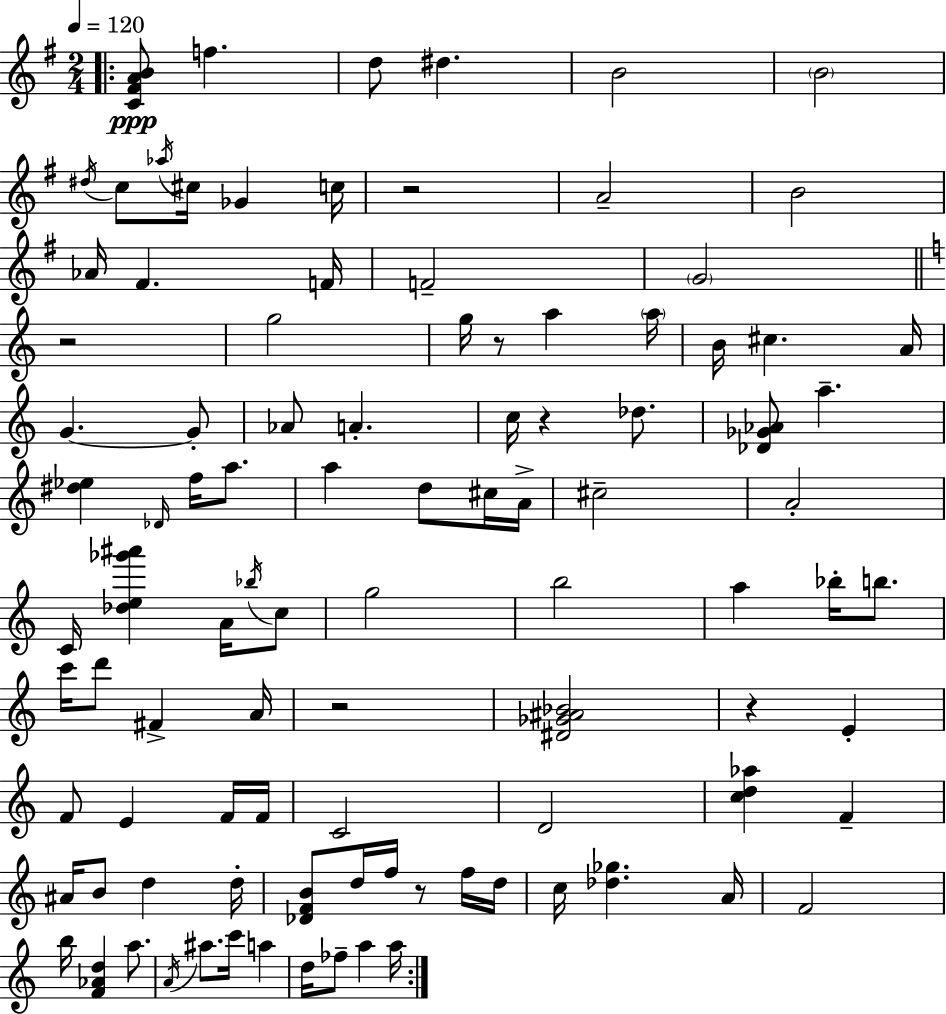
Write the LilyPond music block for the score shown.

{
  \clef treble
  \numericTimeSignature
  \time 2/4
  \key g \major
  \tempo 4 = 120
  \repeat volta 2 { \bar ".|:" <c' fis' a' b'>8\ppp f''4. | d''8 dis''4. | b'2 | \parenthesize b'2 | \break \acciaccatura { dis''16 } c''8 \acciaccatura { aes''16 } cis''16 ges'4 c''16 | r2 | a'2-- | b'2 | \break aes'16 fis'4. f'16 | f'2-- | \parenthesize g'2 | \bar "||" \break \key c \major r2 | g''2 | g''16 r8 a''4 \parenthesize a''16 | b'16 cis''4. a'16 | \break g'4.~ g'8-. | aes'8 a'4.-. | c''16 r4 des''8. | <des' ges' aes'>8 a''4.-- | \break <dis'' ees''>4 \grace { des'16 } f''16 a''8. | a''4 d''8 cis''16 a'16-> | cis''2-- | a'2-. | \break c'16 <des'' e'' ges''' ais'''>4 a'16 \acciaccatura { bes''16 } c''8 | g''2 | b''2 | a''4 bes''16-. b''8. | \break c'''16 d'''8 fis'4-> a'16 | r2 | <dis' ges' ais' bes'>2 | r4 e'4-. | \break f'8 e'4 f'16 f'16 | c'2 | d'2 | <c'' d'' aes''>4 f'4-- | \break ais'16 b'8 d''4 d''16-. | <des' f' b'>8 d''16 f''16 r8 f''16 d''16 | c''16 <des'' ges''>4. a'16 | f'2 | \break b''16 <f' aes' d''>4 a''8. | \acciaccatura { a'16 } ais''8. c'''16 a''4 | d''16 fes''8-- a''4 a''16 | }
}